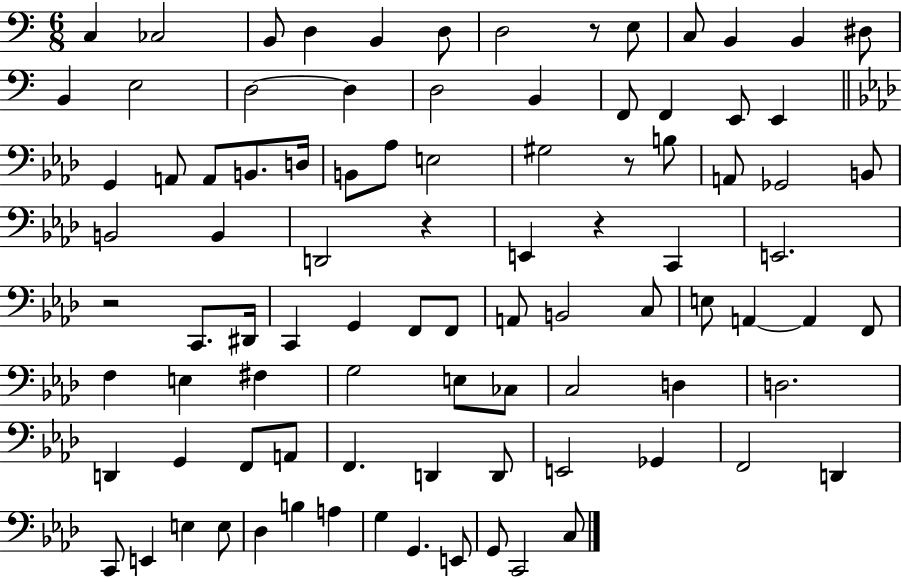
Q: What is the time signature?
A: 6/8